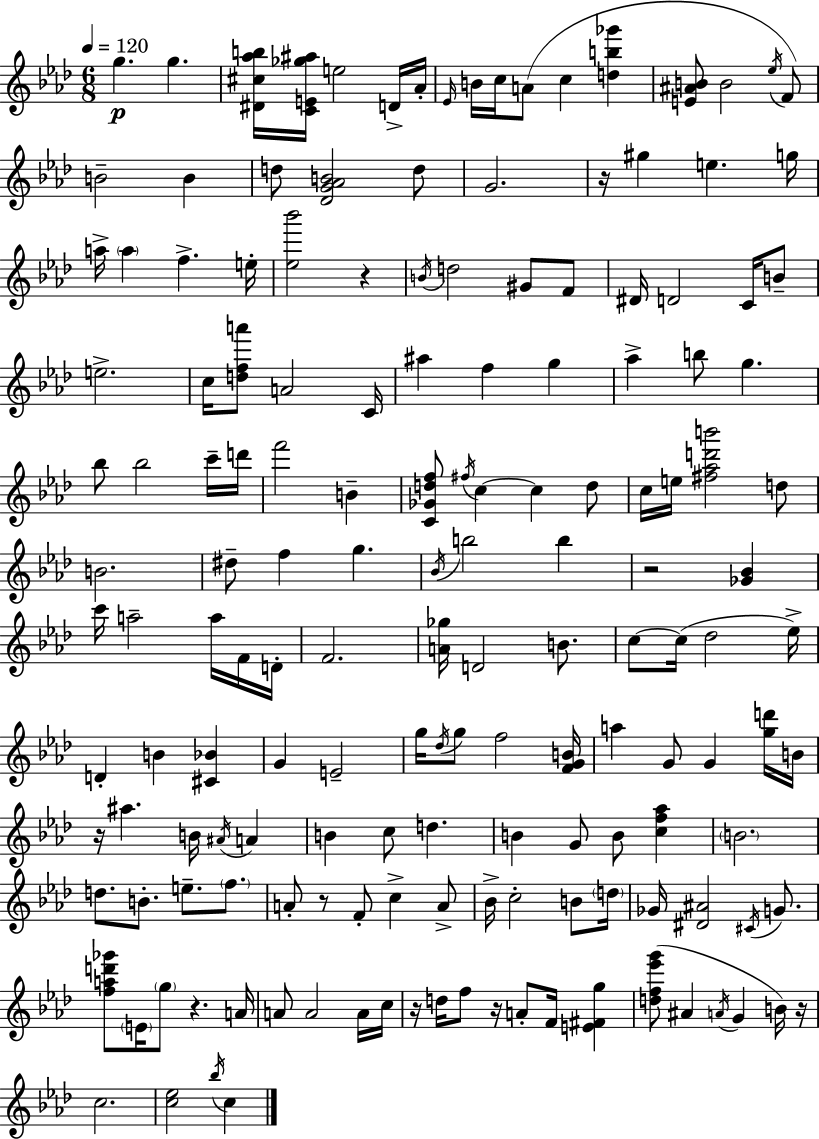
{
  \clef treble
  \numericTimeSignature
  \time 6/8
  \key aes \major
  \tempo 4 = 120
  g''4.\p g''4. | <dis' cis'' aes'' b''>16 <c' e' ges'' ais''>16 e''2 d'16-> aes'16-. | \grace { ees'16 } b'16 c''16 a'8( c''4 <d'' b'' ges'''>4 | <e' ais' b'>8 b'2 \acciaccatura { ees''16 }) f'8 | \break b'2-- b'4 | d''8 <des' g' aes' b'>2 d''8 | g'2. | r16 gis''4 e''4. g''16 | \break a''16-> \parenthesize a''4 f''4.-> e''16-. | <ees'' bes'''>2 r4 | \acciaccatura { b'16 } d''2 gis'8 f'8 | dis'16 d'2 c'16 b'8-- | \break e''2.-> | c''16 <d'' f'' a'''>8 a'2 c'16 | ais''4 f''4 g''4 | aes''4-> b''8 g''4. | \break bes''8 bes''2 c'''16-- d'''16 | f'''2 b'4-- | <c' ges' d'' f''>8 \acciaccatura { fis''16 } c''4~ c''4 d''8 | c''16 e''16 <fis'' aes'' d''' b'''>2 d''8 | \break b'2. | dis''8-- f''4 g''4. | \acciaccatura { bes'16 } b''2 b''4 | r2 <ges' bes'>4 | \break c'''16 a''2-- a''16 f'16 d'16-. | f'2. | <a' ges''>16 d'2 b'8. | c''8~ c''16( des''2 ees''16->) | \break d'4-. b'4 <cis' bes'>4 | g'4 e'2-- | g''16 \acciaccatura { des''16 } g''8 f''2 <f' g' b'>16 | a''4 g'8 g'4 <g'' d'''>16 b'16 | \break r16 ais''4. b'16 \acciaccatura { ais'16 } a'4 | b'4 c''8 d''4. | b'4 g'8 b'8 <c'' f'' aes''>4 | \parenthesize b'2. | \break d''8. b'8.-. e''8.-- \parenthesize f''8. | a'8-. r8 f'8-. c''4-> a'8-> | bes'16-> c''2-. b'8 \parenthesize d''16 | ges'16 <dis' ais'>2 \acciaccatura { cis'16 } g'8. | \break <f'' a'' d''' ges'''>8 \parenthesize e'16 \parenthesize g''8 r4. a'16 | a'8 a'2 a'16 c''16 | r16 d''16 f''8 r16 a'8-. f'16 <e' fis' g''>4 | <d'' f'' ees''' g'''>8( ais'4 \acciaccatura { a'16 } g'4 b'16) r16 | \break c''2. | <c'' ees''>2 \acciaccatura { bes''16 } c''4 | \bar "|."
}